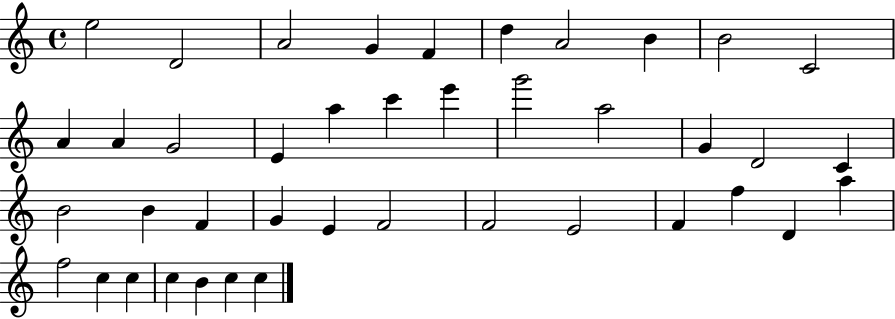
{
  \clef treble
  \time 4/4
  \defaultTimeSignature
  \key c \major
  e''2 d'2 | a'2 g'4 f'4 | d''4 a'2 b'4 | b'2 c'2 | \break a'4 a'4 g'2 | e'4 a''4 c'''4 e'''4 | g'''2 a''2 | g'4 d'2 c'4 | \break b'2 b'4 f'4 | g'4 e'4 f'2 | f'2 e'2 | f'4 f''4 d'4 a''4 | \break f''2 c''4 c''4 | c''4 b'4 c''4 c''4 | \bar "|."
}